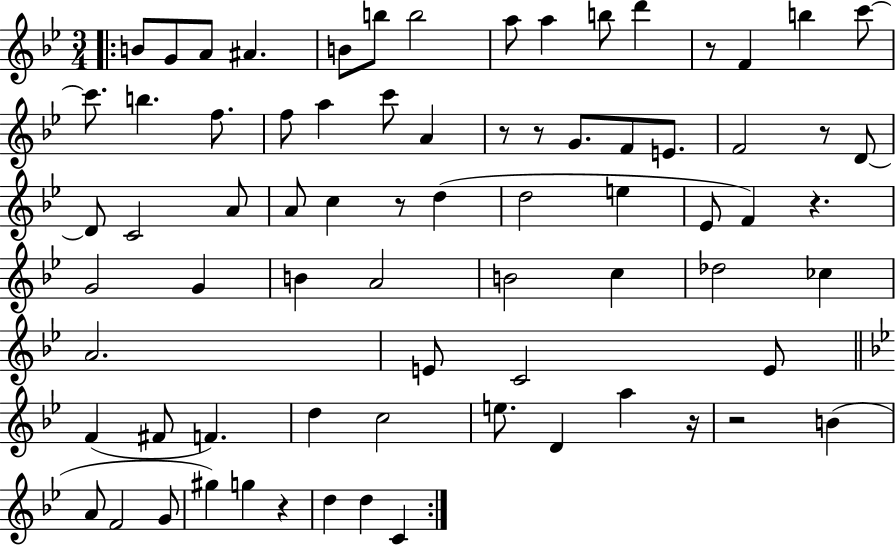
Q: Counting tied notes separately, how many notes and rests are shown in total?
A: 74